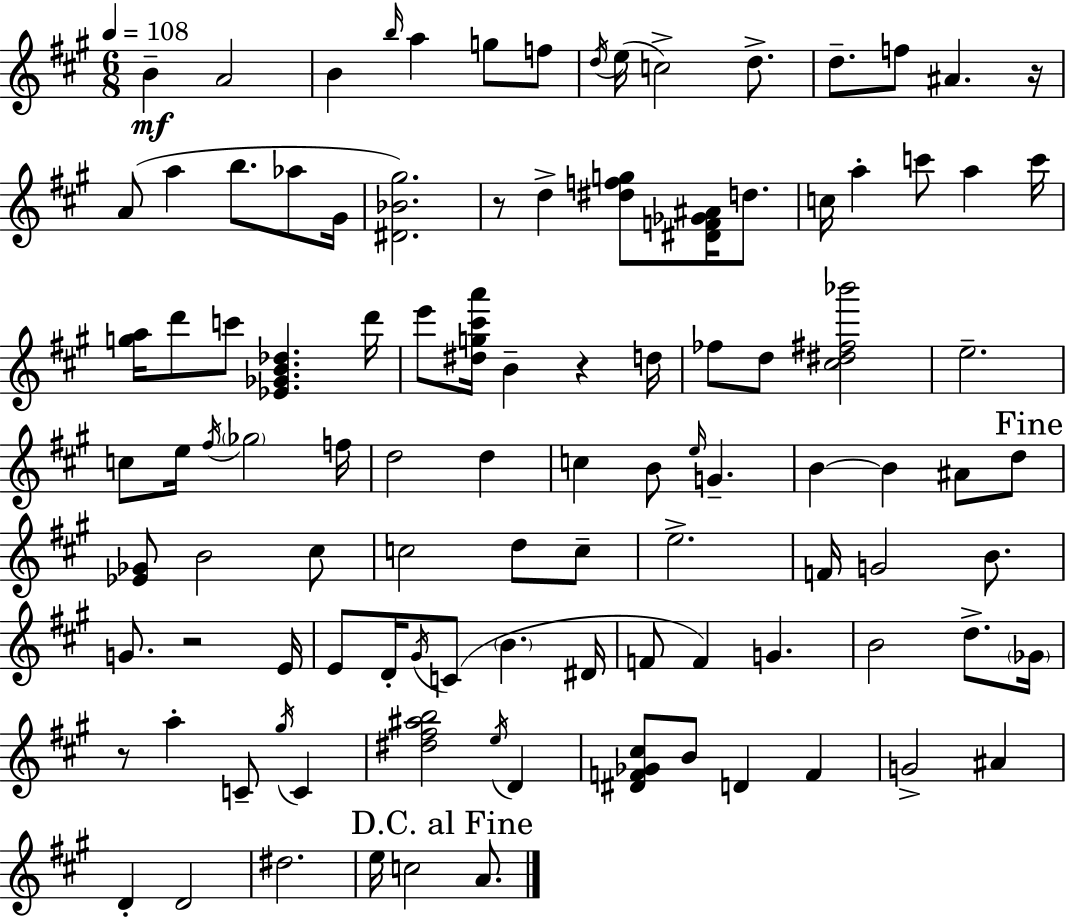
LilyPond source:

{
  \clef treble
  \numericTimeSignature
  \time 6/8
  \key a \major
  \tempo 4 = 108
  b'4--\mf a'2 | b'4 \grace { b''16 } a''4 g''8 f''8 | \acciaccatura { d''16 }( e''16 c''2->) d''8.-> | d''8.-- f''8 ais'4. r16 | \break a'8( a''4 b''8. aes''8 gis'16 | <dis' bes' gis''>2.) | r8 d''4-> <dis'' f'' g''>8 <dis' f' ges' ais'>16 d''8. | c''16 a''4-. c'''8 a''4 c'''16 | \break <g'' a''>16 d'''8 c'''8 <ees' ges' b' des''>4. d'''16 | e'''8 <dis'' g'' cis''' a'''>16 b'4-- r4 d''16 | fes''8 d''8 <cis'' dis'' fis'' bes'''>2 | e''2.-- | \break c''8 e''16 \acciaccatura { fis''16 } \parenthesize ges''2 f''16 | d''2 d''4 | c''4 b'8 \grace { e''16 } g'4.-- | b'4~ b'4 ais'8 d''8 | \break \once \override Score.RehearsalMark.break-visibility = #begin-of-line-invisible \once \override Score.RehearsalMark.self-alignment-X = #RIGHT \mark "Fine" <ees' ges'>8 b'2 cis''8 | c''2 d''8 c''8-- | e''2.-> | f'16 g'2 b'8. | \break g'8. r2 e'16 | e'8 d'16-. \acciaccatura { gis'16 } c'8( \parenthesize b'4. dis'16 | f'8 f'4) g'4. | b'2 d''8.-> \parenthesize ges'16 | \break r8 a''4-. c'8-- \acciaccatura { gis''16 } c'4 | <dis'' fis'' ais'' b''>2 \acciaccatura { e''16 } d'4 | <dis' f' ges' cis''>8 b'8 d'4 f'4 | g'2-> ais'4 | \break d'4-. d'2 | dis''2. | e''16 c''2 a'8. | \once \override Score.RehearsalMark.break-visibility = #begin-of-line-invisible \once \override Score.RehearsalMark.self-alignment-X = #RIGHT \mark "D.C. al Fine" \bar "|."
}